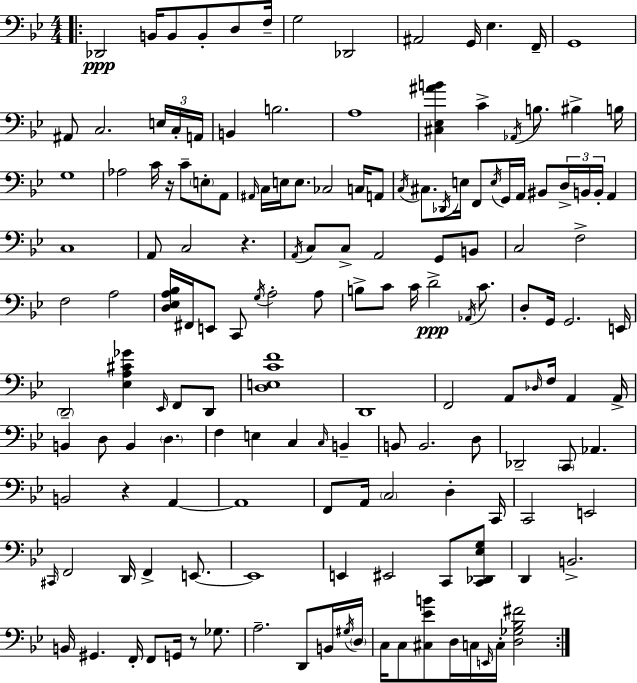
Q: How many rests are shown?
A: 4